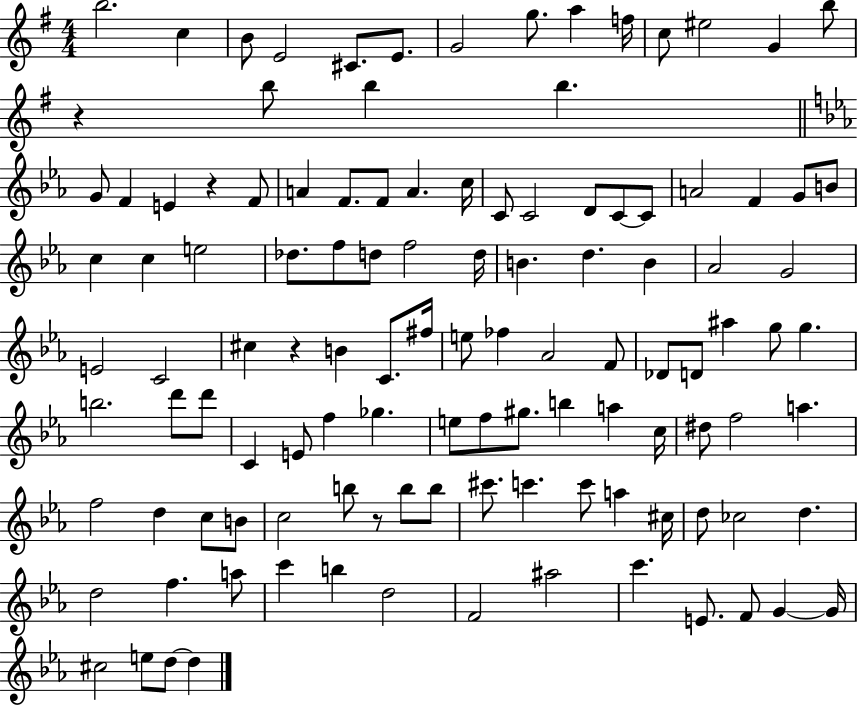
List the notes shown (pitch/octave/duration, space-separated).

B5/h. C5/q B4/e E4/h C#4/e. E4/e. G4/h G5/e. A5/q F5/s C5/e E#5/h G4/q B5/e R/q B5/e B5/q B5/q. G4/e F4/q E4/q R/q F4/e A4/q F4/e. F4/e A4/q. C5/s C4/e C4/h D4/e C4/e C4/e A4/h F4/q G4/e B4/e C5/q C5/q E5/h Db5/e. F5/e D5/e F5/h D5/s B4/q. D5/q. B4/q Ab4/h G4/h E4/h C4/h C#5/q R/q B4/q C4/e. F#5/s E5/e Fb5/q Ab4/h F4/e Db4/e D4/e A#5/q G5/e G5/q. B5/h. D6/e D6/e C4/q E4/e F5/q Gb5/q. E5/e F5/e G#5/e. B5/q A5/q C5/s D#5/e F5/h A5/q. F5/h D5/q C5/e B4/e C5/h B5/e R/e B5/e B5/e C#6/e. C6/q. C6/e A5/q C#5/s D5/e Cb5/h D5/q. D5/h F5/q. A5/e C6/q B5/q D5/h F4/h A#5/h C6/q. E4/e. F4/e G4/q G4/s C#5/h E5/e D5/e D5/q